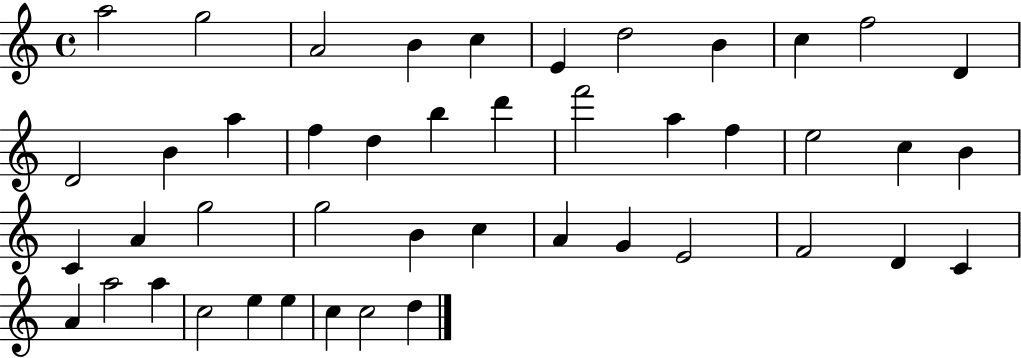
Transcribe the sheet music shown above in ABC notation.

X:1
T:
M:C
L:1/8
K:C
a4 g4 | A4 B2 c2 | E2 d4 B2 | c2 f4 D2 |
D4 B2 a2 | f2 d2 b2 d'2 | f'4 a2 f2 | e4 c2 B2 |
C2 A2 g4 | g4 B2 c2 | A2 G2 E4 | F4 D2 C2 |
A2 a4 a2 | c4 e2 e2 | c2 c4 d2 |]